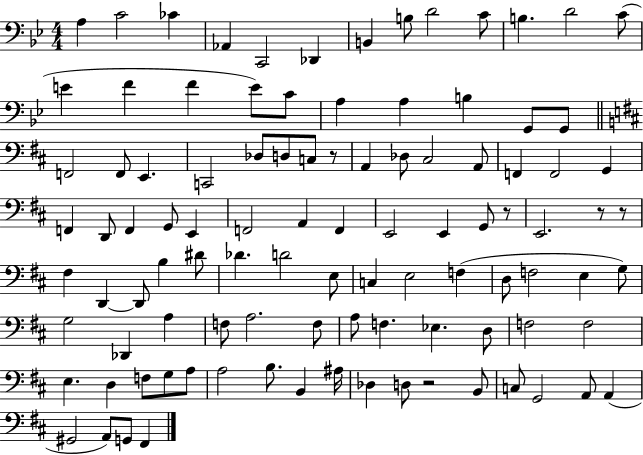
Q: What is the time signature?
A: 4/4